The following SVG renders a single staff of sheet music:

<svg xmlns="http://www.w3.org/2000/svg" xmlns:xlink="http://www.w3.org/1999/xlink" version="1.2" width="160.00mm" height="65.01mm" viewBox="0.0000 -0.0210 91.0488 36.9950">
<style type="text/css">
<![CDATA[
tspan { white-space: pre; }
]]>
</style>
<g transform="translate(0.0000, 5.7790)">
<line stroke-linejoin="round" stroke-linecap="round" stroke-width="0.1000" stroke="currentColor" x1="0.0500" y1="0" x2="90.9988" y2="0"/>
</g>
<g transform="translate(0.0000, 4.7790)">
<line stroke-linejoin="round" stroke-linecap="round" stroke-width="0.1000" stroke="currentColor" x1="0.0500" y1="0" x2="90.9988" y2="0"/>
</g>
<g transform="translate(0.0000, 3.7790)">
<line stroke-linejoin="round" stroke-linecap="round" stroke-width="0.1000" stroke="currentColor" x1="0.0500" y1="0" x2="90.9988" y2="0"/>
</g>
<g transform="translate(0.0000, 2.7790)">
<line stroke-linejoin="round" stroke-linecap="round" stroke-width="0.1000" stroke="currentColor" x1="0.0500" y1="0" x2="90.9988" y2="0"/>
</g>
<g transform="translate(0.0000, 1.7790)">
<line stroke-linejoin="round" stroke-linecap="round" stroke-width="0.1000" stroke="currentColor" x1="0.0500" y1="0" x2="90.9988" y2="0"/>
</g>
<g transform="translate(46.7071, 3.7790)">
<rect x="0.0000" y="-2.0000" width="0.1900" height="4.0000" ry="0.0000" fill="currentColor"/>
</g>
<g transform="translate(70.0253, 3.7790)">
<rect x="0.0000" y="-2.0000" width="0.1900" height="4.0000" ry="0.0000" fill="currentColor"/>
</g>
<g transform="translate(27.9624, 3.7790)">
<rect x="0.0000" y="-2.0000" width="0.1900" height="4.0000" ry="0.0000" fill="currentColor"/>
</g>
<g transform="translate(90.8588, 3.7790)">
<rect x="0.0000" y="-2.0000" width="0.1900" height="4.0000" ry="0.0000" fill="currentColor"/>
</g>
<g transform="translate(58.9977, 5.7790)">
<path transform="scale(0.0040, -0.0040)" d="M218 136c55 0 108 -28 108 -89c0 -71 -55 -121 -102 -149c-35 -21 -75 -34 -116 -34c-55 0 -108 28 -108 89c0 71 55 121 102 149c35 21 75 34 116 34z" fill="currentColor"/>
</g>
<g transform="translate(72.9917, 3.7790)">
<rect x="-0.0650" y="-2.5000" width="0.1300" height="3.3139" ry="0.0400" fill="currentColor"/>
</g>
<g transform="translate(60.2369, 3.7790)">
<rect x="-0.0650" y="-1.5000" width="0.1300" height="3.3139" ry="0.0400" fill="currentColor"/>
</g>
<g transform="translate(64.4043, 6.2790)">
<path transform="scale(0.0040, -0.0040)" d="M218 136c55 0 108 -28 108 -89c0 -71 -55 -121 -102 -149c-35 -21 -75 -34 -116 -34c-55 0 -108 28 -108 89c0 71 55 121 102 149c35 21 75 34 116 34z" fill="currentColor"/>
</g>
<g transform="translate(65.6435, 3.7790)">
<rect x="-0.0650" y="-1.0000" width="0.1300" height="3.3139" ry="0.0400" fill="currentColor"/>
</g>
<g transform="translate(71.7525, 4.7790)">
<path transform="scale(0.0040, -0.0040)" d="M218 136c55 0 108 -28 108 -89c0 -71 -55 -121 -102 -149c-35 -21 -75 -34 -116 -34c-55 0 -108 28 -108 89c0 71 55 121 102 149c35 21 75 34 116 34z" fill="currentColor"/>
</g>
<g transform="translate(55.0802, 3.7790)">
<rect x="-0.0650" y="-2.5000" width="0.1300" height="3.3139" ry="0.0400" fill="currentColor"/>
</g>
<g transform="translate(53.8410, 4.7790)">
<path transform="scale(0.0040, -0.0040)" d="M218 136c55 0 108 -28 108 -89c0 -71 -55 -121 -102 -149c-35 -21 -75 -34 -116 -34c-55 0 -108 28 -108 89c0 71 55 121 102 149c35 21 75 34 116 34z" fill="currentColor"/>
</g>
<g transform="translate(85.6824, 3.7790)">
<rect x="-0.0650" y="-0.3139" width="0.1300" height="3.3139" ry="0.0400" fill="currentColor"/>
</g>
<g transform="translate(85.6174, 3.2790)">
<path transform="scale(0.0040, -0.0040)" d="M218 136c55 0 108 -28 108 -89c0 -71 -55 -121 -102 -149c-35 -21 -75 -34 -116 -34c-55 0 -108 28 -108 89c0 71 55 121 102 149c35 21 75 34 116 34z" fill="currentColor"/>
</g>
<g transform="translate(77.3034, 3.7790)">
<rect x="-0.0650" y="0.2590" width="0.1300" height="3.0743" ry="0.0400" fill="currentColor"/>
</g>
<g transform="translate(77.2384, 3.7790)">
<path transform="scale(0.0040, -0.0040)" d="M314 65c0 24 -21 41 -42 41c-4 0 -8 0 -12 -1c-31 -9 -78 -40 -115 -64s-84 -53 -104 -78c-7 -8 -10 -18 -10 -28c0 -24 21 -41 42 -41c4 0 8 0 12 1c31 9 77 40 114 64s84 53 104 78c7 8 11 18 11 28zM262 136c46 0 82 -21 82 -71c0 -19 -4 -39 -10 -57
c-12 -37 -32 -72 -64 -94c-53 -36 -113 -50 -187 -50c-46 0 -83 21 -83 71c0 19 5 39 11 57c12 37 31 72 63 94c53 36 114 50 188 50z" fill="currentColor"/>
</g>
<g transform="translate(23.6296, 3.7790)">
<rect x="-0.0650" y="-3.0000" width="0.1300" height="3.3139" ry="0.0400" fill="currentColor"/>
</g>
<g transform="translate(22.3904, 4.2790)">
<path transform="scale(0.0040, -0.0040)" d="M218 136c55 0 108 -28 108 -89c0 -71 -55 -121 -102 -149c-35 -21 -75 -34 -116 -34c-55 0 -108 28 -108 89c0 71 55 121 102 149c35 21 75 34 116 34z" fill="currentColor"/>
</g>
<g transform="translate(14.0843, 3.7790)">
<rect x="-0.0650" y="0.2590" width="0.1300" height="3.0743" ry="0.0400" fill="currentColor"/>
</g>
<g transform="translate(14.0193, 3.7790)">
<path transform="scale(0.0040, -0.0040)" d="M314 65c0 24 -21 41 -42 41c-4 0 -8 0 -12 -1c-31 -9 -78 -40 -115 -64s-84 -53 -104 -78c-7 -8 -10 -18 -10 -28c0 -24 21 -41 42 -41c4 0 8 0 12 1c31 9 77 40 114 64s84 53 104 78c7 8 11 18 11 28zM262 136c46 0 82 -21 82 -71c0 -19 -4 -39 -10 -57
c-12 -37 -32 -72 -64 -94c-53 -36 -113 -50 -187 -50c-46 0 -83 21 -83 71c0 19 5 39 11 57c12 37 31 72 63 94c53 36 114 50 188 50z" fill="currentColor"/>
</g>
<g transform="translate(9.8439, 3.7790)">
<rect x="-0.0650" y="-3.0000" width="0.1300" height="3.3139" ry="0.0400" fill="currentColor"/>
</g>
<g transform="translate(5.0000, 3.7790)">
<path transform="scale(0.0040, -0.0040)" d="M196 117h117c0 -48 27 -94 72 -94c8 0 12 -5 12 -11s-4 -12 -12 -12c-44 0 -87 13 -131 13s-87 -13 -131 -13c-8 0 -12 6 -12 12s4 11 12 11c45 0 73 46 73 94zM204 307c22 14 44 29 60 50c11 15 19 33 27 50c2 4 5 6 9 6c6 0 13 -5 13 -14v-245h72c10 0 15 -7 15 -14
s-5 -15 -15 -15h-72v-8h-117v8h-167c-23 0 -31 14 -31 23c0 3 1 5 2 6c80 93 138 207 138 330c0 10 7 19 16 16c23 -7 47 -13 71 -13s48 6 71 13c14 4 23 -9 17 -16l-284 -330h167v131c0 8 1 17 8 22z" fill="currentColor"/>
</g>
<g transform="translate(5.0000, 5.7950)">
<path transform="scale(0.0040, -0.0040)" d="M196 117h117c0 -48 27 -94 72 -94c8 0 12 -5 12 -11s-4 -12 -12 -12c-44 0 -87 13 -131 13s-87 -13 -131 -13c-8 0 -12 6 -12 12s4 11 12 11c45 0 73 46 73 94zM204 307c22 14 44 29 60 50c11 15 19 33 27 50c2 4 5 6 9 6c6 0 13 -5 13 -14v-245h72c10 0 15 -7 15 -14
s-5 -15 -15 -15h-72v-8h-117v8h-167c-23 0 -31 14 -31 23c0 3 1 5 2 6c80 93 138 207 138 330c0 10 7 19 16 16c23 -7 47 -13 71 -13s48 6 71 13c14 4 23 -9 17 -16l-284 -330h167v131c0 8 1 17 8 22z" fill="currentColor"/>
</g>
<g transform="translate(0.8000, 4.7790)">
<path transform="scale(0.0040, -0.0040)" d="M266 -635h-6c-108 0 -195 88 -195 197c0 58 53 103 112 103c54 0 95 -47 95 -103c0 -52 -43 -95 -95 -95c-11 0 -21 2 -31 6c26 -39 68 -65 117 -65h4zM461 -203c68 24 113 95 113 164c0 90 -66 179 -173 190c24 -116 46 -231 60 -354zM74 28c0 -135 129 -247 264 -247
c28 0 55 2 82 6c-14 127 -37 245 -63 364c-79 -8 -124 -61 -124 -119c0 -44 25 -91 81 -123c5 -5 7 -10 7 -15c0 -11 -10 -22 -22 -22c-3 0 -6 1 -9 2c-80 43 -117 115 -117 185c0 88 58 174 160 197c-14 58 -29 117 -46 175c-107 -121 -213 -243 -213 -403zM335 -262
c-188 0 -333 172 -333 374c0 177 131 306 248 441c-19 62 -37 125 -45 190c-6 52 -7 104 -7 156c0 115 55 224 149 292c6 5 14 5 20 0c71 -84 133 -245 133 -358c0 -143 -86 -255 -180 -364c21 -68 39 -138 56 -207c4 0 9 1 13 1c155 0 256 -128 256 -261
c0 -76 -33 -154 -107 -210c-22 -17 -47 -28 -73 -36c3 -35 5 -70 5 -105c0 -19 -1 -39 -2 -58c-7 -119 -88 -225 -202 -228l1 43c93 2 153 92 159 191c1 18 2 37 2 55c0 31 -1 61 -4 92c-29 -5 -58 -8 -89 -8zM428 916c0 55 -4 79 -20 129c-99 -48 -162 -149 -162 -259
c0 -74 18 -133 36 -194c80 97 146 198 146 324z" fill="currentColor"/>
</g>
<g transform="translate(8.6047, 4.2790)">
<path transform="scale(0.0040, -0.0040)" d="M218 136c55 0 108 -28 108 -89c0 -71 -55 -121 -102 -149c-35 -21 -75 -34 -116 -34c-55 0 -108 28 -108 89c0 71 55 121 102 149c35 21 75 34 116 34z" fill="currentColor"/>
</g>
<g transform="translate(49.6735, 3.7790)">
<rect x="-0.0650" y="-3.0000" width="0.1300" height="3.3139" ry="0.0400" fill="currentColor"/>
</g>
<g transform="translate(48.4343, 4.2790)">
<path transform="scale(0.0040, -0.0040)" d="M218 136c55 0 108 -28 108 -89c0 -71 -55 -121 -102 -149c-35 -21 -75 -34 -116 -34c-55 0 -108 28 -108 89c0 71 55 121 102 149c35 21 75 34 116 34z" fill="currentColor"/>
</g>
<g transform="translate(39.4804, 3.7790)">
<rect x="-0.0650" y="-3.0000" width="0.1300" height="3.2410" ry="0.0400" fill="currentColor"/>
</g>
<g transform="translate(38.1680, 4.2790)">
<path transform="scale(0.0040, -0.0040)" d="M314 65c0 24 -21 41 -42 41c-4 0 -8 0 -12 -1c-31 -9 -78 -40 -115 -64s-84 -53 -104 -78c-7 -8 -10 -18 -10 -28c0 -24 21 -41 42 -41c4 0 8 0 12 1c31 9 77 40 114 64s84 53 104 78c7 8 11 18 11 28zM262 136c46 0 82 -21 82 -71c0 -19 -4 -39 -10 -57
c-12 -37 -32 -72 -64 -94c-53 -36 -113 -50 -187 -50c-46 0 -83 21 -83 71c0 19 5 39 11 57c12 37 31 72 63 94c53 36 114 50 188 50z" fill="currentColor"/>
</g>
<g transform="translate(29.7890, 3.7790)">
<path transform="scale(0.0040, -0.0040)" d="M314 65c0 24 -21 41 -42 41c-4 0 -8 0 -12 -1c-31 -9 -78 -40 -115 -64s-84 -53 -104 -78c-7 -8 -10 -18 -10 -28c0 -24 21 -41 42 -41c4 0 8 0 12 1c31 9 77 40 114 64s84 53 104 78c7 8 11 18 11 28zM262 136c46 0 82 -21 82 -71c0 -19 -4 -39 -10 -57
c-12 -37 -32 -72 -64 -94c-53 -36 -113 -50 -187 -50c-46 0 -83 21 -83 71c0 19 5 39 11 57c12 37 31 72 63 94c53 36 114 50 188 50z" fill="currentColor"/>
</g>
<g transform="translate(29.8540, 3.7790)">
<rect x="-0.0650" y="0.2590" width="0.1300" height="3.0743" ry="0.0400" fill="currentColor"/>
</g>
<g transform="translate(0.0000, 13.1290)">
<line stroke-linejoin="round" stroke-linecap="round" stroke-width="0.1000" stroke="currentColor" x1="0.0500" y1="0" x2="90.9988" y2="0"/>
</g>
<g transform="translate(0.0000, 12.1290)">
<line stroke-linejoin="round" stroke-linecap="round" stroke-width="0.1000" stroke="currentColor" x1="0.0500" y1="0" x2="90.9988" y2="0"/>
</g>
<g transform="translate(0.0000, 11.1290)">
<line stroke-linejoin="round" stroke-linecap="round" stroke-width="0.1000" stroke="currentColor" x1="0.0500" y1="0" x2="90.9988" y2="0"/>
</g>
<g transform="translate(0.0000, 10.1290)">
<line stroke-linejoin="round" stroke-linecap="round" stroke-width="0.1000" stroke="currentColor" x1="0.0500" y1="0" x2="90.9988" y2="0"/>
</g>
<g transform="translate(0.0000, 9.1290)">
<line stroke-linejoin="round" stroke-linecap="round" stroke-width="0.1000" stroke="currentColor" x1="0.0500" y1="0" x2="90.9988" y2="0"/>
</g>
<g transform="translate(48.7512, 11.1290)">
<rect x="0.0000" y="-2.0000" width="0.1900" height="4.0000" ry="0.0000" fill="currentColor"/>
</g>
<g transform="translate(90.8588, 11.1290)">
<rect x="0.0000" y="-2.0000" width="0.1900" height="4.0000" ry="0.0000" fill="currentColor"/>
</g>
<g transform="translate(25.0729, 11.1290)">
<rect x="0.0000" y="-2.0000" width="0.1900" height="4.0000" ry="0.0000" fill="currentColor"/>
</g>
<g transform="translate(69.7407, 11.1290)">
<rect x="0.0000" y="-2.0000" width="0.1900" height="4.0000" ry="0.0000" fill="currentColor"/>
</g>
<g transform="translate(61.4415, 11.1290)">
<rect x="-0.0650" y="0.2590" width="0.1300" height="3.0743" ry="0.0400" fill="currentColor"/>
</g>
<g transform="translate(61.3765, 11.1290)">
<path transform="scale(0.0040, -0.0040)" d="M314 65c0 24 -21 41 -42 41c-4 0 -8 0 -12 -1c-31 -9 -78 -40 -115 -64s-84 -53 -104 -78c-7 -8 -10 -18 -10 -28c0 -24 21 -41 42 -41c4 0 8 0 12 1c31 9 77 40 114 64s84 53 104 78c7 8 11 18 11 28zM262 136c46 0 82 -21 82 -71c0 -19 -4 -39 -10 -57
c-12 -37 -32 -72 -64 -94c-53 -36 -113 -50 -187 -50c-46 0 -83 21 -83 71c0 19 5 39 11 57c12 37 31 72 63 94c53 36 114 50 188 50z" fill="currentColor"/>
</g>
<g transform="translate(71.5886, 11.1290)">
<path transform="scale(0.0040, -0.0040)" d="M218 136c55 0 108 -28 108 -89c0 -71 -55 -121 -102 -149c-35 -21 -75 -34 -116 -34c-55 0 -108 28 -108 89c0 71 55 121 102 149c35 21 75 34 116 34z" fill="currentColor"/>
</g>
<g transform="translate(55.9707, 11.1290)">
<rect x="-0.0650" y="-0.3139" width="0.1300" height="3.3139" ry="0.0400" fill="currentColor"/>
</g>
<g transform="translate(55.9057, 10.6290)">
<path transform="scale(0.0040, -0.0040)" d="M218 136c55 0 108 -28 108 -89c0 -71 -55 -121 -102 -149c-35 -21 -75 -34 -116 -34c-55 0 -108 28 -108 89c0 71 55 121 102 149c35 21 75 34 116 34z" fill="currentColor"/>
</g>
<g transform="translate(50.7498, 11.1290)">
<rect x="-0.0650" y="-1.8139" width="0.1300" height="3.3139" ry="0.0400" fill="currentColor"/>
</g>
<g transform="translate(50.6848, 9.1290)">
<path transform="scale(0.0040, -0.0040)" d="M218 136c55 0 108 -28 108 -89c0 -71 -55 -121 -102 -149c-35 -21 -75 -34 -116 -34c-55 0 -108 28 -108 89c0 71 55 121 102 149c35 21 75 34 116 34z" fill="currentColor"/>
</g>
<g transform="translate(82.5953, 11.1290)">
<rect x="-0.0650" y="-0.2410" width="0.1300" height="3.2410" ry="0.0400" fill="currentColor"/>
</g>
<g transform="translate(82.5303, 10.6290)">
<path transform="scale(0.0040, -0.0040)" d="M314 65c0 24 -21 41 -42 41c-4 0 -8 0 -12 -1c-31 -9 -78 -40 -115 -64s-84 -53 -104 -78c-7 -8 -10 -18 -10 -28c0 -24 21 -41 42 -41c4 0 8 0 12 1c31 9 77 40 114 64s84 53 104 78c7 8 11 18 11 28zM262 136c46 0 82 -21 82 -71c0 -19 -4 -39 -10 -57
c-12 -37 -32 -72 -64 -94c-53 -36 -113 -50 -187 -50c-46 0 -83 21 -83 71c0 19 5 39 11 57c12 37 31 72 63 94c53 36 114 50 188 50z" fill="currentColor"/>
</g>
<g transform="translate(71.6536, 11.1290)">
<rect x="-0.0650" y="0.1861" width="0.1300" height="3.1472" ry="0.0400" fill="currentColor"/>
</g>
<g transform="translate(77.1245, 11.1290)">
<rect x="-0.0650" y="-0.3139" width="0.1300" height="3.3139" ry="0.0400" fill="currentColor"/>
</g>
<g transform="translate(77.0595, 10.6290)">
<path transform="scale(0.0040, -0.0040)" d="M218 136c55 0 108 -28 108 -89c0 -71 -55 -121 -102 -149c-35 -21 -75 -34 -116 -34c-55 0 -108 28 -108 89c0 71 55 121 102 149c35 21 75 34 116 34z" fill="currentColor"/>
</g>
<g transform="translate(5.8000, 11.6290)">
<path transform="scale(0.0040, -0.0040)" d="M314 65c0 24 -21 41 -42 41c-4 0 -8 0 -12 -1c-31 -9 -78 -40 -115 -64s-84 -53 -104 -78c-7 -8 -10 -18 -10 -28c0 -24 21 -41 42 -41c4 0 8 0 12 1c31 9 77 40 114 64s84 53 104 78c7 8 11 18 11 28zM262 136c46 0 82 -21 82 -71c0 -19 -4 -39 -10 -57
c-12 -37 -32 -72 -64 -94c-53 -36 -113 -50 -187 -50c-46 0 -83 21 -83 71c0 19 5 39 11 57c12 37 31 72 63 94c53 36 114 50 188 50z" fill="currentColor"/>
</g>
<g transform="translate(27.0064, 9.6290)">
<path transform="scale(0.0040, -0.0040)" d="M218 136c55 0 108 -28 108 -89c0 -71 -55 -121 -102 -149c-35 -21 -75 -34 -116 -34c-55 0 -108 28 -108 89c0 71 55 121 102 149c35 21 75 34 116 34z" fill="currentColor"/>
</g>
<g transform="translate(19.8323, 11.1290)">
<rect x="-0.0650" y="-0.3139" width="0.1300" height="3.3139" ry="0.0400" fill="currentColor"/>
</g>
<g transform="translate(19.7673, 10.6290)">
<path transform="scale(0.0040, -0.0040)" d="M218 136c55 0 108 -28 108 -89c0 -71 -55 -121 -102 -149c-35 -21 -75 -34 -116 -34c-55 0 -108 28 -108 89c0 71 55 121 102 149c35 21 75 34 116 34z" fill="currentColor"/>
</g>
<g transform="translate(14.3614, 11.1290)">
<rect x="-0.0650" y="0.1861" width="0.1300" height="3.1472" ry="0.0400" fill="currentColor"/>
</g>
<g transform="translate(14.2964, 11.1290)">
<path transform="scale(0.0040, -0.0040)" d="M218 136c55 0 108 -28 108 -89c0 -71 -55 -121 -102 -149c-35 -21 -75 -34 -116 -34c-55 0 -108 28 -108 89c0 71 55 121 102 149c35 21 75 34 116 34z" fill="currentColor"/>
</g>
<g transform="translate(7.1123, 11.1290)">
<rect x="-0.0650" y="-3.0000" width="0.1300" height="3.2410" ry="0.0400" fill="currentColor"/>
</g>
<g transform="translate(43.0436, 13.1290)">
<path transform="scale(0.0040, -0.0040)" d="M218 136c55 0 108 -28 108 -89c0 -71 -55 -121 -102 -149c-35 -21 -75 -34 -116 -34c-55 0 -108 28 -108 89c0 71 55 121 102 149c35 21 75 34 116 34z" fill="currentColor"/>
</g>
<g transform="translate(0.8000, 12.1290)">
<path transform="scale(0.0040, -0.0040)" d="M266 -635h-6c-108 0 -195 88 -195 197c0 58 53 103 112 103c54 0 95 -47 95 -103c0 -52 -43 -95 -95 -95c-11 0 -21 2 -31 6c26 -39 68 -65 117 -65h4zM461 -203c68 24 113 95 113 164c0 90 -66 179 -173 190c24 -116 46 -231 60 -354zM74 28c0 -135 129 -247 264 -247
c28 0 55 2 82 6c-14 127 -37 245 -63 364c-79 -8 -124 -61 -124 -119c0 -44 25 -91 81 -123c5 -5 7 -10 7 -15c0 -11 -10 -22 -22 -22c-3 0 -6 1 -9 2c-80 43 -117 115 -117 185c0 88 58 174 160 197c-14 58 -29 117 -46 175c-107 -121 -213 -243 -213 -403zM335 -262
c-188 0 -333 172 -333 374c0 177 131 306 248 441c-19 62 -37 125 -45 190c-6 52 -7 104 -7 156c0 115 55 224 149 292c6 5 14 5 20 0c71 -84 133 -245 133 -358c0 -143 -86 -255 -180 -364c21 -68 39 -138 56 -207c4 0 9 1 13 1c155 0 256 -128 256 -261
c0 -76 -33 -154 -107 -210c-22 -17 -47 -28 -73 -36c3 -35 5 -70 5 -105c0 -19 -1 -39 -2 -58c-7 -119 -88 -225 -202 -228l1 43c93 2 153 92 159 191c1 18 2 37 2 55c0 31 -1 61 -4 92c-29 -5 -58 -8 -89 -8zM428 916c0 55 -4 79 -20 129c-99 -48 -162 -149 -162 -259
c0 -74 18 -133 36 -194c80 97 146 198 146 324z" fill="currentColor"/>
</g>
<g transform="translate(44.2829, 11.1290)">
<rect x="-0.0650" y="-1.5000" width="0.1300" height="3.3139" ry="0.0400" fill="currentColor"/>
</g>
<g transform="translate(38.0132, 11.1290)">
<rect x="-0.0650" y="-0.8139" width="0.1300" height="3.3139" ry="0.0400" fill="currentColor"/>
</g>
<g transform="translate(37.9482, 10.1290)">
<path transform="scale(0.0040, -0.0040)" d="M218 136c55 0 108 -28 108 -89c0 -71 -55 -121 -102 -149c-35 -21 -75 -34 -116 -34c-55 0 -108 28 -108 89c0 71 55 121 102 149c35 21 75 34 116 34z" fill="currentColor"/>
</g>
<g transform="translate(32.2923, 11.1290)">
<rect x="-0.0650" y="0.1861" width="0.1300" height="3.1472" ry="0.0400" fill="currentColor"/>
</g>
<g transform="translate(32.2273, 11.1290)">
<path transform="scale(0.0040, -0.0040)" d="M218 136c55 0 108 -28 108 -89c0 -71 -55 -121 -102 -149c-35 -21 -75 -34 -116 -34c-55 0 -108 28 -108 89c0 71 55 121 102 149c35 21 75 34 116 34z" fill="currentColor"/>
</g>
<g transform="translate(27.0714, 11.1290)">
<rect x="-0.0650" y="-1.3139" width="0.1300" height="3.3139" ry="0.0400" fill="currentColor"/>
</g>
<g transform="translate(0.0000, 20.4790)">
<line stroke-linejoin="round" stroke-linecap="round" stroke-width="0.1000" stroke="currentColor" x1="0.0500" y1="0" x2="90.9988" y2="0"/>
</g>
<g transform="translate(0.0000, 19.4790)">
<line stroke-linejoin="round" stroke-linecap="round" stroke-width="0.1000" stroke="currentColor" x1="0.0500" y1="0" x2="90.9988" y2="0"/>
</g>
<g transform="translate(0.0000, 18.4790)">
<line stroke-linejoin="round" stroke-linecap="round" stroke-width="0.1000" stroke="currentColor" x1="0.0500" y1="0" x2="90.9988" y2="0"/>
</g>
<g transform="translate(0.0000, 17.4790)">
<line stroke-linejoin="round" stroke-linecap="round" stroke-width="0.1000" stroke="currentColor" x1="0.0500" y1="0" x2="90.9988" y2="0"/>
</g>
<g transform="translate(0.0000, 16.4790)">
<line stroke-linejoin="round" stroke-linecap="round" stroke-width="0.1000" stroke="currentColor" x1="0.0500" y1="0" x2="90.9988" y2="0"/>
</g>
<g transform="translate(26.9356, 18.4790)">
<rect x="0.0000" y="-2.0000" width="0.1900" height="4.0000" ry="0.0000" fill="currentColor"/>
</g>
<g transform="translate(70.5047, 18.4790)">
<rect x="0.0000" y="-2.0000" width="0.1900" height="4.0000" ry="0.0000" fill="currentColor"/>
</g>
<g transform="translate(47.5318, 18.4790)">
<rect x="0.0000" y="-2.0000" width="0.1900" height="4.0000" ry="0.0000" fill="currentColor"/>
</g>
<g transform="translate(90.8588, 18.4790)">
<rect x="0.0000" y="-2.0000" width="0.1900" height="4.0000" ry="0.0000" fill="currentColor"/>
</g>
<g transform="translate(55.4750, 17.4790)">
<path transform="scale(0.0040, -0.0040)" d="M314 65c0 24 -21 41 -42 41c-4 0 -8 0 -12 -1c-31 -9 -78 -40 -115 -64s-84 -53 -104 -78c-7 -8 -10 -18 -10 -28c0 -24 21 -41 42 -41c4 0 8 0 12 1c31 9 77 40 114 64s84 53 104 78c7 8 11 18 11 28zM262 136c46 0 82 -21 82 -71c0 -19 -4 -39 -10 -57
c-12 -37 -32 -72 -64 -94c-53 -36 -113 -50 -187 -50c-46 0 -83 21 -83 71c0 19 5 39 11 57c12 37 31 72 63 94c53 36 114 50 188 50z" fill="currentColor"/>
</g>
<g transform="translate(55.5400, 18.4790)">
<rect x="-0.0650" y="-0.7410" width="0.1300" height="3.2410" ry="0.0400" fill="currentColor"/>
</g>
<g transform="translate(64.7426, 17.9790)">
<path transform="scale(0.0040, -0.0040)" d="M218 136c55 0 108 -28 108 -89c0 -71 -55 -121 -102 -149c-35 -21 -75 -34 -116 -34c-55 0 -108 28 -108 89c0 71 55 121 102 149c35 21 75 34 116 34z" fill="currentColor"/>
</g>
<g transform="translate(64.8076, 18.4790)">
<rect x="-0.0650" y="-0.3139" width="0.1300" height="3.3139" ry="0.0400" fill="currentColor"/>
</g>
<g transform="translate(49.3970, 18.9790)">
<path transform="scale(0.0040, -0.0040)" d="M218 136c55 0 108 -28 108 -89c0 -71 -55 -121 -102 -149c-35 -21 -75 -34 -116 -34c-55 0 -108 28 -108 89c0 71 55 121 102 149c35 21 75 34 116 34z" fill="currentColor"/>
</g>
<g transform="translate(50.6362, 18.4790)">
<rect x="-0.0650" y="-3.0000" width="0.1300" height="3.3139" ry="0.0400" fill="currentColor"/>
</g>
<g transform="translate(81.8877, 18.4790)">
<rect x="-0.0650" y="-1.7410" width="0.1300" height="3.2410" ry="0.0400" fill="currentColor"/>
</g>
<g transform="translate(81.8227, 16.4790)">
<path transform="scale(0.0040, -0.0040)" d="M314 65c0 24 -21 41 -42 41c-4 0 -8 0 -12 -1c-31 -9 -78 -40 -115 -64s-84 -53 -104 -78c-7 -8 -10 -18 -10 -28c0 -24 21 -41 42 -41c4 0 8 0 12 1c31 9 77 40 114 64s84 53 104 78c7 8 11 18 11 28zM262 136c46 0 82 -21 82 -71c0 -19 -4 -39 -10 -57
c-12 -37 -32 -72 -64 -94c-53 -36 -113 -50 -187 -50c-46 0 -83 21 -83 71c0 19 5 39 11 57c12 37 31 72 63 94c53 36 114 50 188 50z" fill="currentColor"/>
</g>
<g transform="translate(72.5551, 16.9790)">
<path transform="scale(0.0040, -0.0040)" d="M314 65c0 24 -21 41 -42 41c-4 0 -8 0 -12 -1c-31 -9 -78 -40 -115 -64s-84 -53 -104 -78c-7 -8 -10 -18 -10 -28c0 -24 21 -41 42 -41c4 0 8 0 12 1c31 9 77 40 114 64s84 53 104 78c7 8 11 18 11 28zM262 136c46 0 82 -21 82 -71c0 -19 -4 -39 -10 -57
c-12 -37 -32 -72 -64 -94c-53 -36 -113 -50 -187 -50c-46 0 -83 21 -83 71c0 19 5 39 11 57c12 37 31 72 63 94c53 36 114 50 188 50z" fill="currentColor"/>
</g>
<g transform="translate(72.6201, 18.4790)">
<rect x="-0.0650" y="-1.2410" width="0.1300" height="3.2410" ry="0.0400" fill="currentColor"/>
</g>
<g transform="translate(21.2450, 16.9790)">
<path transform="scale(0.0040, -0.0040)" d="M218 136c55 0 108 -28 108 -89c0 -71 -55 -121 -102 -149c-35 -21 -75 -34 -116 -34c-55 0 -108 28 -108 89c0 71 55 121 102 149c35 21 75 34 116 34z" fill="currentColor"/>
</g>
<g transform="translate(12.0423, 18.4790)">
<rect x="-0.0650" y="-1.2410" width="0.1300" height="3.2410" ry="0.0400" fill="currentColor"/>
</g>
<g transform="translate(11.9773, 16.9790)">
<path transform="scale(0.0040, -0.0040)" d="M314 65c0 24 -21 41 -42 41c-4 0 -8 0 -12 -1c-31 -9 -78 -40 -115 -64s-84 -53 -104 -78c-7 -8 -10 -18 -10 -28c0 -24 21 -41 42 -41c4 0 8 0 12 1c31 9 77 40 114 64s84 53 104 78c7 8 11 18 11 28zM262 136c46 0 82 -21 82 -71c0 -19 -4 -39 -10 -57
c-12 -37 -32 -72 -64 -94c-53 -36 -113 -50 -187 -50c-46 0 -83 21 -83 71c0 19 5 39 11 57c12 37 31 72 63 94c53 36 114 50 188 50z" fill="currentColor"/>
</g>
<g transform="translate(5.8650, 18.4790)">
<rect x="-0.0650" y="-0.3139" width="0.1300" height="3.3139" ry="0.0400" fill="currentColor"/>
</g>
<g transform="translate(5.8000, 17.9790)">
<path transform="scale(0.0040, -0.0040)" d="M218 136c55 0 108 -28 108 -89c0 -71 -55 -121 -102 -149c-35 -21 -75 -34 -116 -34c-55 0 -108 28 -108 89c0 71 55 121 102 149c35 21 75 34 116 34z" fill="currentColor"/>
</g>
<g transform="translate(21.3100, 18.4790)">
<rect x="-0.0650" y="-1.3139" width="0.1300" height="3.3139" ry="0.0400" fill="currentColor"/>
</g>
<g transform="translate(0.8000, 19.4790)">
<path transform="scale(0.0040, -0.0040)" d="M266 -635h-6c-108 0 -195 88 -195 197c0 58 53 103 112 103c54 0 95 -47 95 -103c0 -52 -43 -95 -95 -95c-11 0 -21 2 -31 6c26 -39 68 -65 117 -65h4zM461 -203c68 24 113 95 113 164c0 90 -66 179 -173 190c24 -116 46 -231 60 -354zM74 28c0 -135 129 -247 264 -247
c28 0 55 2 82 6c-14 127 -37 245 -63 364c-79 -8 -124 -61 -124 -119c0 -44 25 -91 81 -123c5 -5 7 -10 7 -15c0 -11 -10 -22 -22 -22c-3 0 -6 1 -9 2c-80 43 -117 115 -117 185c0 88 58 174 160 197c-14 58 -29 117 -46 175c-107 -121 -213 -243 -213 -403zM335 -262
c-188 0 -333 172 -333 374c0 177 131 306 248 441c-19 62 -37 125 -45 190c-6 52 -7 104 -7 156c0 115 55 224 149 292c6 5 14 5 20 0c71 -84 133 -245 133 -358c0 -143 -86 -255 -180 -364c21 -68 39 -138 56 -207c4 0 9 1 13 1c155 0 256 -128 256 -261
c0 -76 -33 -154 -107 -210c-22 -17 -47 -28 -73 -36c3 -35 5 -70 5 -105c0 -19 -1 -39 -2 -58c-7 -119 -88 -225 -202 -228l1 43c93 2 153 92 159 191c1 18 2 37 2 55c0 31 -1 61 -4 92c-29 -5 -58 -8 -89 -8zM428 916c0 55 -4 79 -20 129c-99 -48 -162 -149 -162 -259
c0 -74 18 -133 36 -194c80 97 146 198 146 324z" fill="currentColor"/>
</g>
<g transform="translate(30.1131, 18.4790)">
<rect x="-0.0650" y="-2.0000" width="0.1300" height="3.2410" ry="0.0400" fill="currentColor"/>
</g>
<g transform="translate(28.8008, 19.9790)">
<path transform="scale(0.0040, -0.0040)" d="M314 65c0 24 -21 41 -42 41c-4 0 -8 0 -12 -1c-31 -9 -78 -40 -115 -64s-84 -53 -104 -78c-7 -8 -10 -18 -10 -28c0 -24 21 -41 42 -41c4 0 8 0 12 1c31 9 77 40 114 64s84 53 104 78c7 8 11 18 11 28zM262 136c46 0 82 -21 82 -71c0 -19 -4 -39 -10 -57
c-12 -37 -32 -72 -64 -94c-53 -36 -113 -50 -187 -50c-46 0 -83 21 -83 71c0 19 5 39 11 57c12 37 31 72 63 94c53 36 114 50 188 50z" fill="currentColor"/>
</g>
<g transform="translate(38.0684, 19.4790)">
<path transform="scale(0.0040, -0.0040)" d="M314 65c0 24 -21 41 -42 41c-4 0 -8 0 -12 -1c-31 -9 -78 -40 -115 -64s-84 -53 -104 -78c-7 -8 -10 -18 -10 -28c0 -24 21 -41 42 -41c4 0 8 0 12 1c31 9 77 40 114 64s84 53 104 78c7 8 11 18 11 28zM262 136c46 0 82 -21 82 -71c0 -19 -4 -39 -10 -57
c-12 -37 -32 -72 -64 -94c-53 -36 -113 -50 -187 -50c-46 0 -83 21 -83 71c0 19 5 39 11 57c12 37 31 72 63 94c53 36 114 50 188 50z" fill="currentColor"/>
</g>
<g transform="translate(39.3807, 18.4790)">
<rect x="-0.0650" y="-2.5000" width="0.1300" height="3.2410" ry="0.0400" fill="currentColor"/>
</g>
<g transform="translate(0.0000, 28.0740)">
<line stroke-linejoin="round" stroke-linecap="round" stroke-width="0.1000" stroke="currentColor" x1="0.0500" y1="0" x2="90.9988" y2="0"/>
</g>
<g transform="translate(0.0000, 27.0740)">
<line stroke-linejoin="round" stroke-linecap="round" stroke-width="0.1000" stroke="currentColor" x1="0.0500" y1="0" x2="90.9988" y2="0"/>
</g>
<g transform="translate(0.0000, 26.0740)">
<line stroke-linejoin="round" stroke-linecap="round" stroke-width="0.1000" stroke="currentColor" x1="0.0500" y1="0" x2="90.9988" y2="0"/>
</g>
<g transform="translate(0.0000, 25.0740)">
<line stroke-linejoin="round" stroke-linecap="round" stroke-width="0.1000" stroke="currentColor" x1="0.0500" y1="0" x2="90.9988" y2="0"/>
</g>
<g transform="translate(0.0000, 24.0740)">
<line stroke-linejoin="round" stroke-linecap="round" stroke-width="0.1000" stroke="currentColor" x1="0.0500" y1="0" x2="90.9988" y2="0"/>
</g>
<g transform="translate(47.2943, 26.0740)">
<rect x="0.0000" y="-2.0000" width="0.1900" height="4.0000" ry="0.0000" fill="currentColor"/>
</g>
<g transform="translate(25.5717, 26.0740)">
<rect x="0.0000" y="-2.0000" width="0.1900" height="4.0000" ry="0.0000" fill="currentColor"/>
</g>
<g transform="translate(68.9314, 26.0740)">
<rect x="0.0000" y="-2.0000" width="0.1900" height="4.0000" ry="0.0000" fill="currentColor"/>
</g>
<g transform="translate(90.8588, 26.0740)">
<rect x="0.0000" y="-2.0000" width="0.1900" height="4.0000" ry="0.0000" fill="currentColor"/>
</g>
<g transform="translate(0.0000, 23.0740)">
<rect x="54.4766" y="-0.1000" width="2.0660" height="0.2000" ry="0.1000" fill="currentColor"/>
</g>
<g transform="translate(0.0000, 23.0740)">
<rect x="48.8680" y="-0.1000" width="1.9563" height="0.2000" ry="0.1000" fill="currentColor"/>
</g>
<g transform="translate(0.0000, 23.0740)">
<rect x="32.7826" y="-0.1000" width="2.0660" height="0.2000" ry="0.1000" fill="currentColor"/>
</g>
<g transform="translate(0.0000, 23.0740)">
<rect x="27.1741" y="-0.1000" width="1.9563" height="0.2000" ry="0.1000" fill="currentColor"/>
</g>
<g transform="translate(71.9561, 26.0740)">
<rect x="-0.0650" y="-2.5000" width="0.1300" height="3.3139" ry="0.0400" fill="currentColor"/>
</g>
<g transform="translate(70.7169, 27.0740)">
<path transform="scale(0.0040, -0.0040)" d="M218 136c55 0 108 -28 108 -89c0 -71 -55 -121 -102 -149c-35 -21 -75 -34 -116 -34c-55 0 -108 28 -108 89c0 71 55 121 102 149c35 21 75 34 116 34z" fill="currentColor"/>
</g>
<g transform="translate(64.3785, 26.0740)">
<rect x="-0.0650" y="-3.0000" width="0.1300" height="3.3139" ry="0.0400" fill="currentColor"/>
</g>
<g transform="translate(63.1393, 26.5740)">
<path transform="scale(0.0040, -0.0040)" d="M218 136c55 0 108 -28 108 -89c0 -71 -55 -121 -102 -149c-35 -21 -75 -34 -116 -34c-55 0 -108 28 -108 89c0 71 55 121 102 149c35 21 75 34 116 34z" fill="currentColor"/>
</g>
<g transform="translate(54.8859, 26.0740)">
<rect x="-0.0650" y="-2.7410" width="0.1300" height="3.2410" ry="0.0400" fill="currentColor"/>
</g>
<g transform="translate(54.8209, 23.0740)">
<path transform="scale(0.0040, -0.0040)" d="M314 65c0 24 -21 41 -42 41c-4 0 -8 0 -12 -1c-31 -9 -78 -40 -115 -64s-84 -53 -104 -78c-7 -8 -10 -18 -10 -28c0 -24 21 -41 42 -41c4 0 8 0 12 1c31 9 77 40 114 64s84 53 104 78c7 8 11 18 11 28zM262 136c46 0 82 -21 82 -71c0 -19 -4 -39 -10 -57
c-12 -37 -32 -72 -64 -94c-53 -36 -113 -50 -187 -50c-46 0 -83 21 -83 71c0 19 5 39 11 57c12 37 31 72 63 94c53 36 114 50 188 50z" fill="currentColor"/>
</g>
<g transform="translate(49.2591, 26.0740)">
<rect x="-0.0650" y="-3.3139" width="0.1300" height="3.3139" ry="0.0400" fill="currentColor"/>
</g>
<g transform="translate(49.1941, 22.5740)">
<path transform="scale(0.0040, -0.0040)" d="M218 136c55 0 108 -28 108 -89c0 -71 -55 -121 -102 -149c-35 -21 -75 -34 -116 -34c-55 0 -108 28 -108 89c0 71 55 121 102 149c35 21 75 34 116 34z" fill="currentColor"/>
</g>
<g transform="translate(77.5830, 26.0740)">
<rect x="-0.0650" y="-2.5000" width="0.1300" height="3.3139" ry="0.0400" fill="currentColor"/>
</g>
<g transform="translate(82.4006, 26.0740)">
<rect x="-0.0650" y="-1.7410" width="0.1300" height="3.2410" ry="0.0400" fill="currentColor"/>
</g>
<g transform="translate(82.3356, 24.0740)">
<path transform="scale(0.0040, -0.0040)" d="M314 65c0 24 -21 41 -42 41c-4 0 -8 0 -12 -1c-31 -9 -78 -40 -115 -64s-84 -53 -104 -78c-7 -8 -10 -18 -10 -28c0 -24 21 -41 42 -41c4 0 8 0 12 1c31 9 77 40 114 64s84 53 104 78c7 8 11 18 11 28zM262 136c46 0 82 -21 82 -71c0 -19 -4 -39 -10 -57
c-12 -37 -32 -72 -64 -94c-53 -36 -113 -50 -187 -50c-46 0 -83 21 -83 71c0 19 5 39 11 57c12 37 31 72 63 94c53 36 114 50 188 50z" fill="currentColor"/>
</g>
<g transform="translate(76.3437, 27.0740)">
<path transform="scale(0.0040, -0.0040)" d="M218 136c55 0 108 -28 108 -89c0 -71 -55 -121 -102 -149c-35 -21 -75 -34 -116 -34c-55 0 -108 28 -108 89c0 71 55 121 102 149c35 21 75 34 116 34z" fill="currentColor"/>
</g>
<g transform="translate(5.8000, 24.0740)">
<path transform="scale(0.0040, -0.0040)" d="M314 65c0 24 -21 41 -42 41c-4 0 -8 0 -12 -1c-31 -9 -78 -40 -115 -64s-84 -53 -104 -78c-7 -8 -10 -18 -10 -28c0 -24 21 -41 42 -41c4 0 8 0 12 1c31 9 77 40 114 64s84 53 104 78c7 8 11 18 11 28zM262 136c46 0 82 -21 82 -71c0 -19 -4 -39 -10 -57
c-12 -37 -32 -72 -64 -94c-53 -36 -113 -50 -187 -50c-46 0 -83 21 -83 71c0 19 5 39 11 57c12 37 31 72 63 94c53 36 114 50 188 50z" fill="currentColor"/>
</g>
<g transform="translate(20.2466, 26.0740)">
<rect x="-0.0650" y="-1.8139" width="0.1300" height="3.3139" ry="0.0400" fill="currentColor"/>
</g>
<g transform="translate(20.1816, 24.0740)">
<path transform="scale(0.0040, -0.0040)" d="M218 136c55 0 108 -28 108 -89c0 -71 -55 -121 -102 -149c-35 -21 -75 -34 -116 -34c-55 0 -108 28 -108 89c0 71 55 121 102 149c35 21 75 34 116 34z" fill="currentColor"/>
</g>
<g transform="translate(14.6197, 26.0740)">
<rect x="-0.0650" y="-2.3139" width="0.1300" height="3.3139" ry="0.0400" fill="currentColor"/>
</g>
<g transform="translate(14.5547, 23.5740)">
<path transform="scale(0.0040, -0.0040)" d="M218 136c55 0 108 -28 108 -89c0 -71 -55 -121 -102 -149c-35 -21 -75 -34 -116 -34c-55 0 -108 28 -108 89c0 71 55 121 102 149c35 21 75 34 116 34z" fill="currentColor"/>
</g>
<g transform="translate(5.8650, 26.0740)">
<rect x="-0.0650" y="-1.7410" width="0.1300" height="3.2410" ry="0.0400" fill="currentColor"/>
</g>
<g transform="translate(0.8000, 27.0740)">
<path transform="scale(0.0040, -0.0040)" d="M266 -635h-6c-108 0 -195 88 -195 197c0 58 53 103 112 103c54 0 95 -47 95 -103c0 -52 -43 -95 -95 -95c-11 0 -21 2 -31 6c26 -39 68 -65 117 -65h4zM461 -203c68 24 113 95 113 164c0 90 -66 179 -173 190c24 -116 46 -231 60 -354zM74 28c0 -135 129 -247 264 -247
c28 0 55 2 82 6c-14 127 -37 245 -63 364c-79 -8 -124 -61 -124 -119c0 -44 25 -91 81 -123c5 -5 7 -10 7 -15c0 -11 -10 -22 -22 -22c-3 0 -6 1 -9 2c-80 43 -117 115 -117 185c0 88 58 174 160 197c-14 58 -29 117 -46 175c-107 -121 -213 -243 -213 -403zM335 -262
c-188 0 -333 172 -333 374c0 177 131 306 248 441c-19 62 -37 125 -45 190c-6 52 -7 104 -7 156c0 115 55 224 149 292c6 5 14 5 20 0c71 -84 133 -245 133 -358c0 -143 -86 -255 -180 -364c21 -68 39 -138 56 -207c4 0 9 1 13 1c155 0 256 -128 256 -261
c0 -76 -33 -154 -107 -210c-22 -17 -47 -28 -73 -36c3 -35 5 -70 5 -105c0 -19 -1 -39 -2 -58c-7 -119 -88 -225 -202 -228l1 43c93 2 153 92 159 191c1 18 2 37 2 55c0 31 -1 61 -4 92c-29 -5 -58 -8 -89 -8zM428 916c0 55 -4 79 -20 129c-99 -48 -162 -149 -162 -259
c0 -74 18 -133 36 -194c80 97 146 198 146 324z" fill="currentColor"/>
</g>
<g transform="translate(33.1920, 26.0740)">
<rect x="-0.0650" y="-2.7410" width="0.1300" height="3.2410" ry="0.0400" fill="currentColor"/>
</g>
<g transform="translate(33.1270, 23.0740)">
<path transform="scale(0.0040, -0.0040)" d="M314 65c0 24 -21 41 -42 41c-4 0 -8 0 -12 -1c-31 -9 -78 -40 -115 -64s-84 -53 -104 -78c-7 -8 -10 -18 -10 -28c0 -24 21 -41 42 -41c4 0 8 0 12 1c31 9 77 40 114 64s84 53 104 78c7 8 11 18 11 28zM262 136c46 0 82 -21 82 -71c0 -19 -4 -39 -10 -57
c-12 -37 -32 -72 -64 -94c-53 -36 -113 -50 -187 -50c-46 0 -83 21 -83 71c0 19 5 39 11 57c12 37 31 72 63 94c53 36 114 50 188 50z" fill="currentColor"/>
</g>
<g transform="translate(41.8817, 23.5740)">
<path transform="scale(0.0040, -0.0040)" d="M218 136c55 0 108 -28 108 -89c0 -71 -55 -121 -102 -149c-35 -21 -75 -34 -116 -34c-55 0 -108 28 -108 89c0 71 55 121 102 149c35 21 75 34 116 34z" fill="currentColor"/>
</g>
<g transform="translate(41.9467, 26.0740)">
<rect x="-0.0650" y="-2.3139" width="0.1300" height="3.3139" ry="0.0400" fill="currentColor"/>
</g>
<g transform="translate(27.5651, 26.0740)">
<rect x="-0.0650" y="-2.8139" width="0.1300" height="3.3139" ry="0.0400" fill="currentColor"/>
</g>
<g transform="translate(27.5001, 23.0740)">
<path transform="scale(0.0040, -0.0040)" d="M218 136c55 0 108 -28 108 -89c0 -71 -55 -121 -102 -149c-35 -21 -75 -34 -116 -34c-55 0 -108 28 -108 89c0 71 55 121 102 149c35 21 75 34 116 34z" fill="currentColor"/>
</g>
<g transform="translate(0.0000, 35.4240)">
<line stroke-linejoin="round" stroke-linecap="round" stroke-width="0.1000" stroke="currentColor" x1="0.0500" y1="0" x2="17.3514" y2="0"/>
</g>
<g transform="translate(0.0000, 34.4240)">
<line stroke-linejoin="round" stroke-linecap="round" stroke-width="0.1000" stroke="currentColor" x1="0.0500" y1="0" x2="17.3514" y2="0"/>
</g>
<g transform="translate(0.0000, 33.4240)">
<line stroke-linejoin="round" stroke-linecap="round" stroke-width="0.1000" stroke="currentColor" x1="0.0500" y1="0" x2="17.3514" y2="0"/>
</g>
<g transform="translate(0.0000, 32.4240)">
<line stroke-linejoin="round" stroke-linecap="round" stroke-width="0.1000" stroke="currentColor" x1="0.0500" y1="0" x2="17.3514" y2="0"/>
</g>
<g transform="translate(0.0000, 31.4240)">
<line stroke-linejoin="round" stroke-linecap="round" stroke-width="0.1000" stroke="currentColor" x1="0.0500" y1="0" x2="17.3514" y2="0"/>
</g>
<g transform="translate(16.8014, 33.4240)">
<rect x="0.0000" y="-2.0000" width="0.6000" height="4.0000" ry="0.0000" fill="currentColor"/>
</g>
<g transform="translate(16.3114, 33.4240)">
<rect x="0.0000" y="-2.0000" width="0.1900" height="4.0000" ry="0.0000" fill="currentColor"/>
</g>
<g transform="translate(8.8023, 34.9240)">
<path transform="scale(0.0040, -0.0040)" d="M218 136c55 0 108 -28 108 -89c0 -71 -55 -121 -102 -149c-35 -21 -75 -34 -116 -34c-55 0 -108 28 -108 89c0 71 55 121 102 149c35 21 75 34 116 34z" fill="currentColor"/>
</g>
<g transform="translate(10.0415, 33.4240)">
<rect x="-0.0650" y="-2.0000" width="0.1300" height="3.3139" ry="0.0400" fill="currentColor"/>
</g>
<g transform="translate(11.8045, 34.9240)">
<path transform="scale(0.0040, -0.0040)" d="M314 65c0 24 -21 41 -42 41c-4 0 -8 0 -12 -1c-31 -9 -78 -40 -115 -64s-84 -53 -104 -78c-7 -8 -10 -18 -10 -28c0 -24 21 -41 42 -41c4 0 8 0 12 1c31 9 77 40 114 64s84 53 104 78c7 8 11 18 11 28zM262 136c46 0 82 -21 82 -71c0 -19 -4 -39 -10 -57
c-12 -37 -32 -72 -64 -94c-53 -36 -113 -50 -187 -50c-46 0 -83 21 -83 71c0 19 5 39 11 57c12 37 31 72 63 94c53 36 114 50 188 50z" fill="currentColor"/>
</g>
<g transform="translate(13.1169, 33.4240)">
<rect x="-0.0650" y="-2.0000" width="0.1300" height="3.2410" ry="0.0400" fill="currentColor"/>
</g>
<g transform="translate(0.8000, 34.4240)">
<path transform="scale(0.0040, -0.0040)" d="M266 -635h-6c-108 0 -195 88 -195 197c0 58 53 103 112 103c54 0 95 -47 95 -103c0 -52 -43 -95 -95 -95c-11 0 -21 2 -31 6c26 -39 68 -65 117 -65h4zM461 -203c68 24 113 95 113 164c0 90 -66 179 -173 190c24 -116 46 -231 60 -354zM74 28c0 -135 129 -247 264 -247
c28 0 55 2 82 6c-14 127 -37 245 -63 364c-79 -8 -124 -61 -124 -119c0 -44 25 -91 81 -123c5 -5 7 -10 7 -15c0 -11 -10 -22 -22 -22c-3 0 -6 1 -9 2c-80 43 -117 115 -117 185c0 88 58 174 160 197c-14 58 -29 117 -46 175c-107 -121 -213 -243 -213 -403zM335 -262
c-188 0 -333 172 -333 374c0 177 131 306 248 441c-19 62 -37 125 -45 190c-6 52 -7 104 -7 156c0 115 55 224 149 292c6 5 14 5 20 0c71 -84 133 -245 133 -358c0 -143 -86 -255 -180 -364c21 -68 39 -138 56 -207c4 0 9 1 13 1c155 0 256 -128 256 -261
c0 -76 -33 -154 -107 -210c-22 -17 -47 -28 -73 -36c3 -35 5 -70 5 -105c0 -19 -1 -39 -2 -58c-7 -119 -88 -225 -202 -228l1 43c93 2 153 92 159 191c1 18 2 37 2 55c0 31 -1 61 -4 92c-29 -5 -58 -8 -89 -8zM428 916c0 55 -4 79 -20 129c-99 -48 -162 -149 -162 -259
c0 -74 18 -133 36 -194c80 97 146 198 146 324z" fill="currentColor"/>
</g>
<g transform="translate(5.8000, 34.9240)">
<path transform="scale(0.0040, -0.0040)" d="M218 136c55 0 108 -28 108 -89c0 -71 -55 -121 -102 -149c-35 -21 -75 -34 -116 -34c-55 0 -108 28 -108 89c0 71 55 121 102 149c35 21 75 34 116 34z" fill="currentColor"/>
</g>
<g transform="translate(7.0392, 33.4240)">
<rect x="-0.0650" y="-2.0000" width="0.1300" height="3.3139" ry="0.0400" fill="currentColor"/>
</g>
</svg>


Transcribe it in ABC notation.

X:1
T:
M:4/4
L:1/8
K:C
A2 B4 A2 | B4 A4 | A2 G2 E2 D2 | G2 B4 c2 |
A4 B2 c2 | e2 B2 d2 E2 | f2 c2 B4 | B2 c2 c4 |
c2 e4 e2 | F4 G4 | A2 d4 c2 | e4 f4 |
f4 g2 f2 | a2 a4 g2 | b2 a4 A2 | G2 G2 f4 |
F2 F2 F4 |]